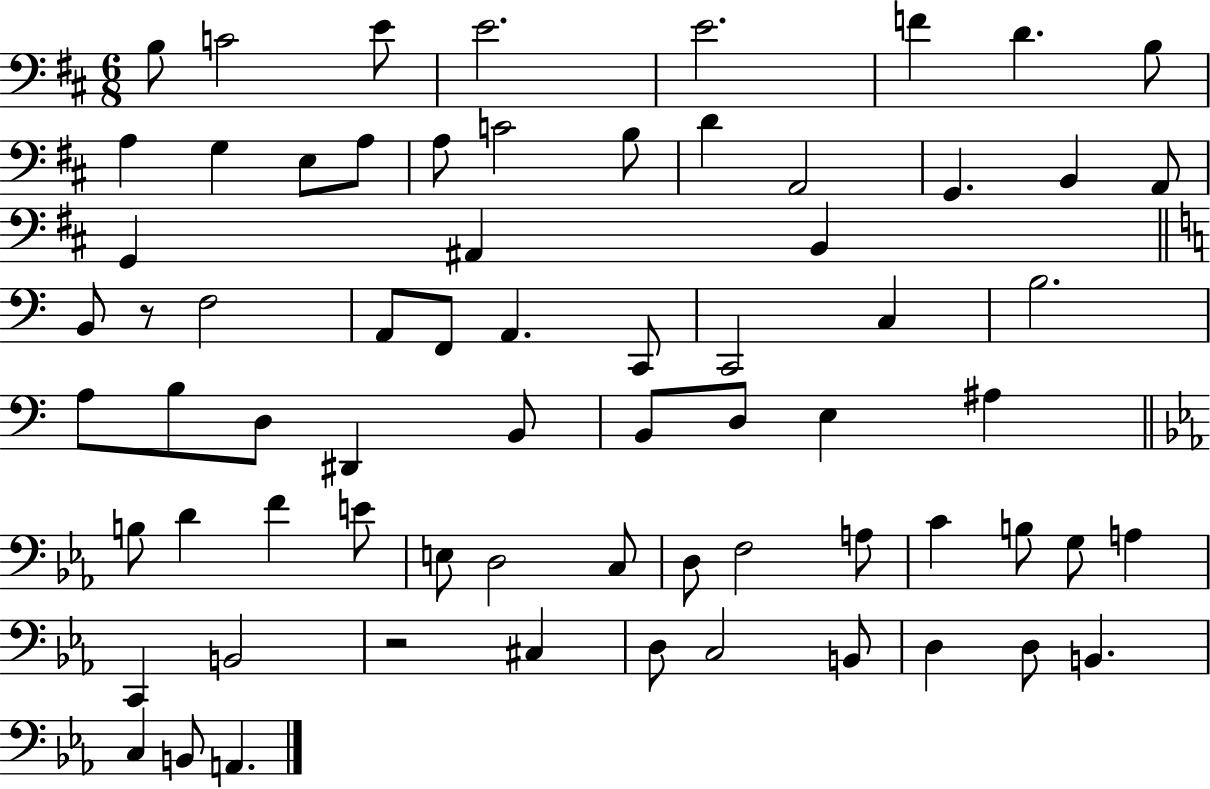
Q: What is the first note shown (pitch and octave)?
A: B3